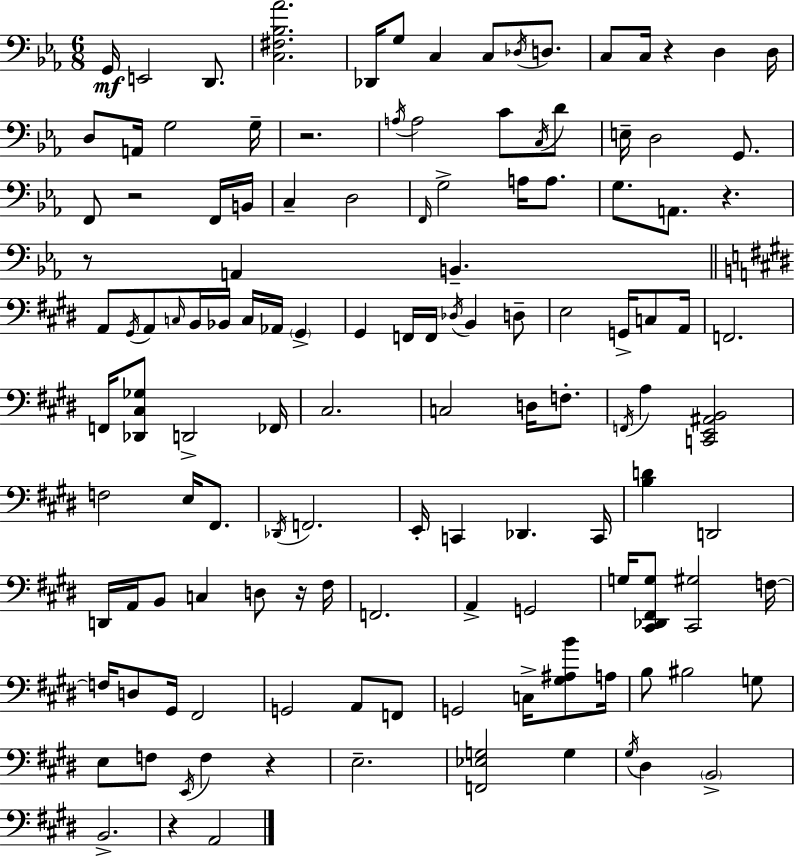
{
  \clef bass
  \numericTimeSignature
  \time 6/8
  \key c \minor
  g,16\mf e,2 d,8. | <c fis bes aes'>2. | des,16 g8 c4 c8 \acciaccatura { des16 } d8. | c8 c16 r4 d4 d16 | \break d8 a,16 g2 g16-- | r2. | \acciaccatura { a16 } a2 c'8 \acciaccatura { c16 } d'8 | e16-- d2 g,8. | \break f,8 r2 f,16 b,16 | c4-- d2 | \grace { f,16 } g2-> a16 a8. | g8. a,8. r4. | \break r8 a,4 b,4.-- | \bar "||" \break \key e \major a,8 \acciaccatura { gis,16 } a,8 \grace { c16 } b,16 bes,16 c16 aes,16 \parenthesize gis,4-> | gis,4 f,16 f,16 \acciaccatura { des16 } b,4 d8-- | e2 g,16-> c8 a,16 | f,2. | \break f,16 <des, cis ges>8 d,2-> fes,16 | cis2. | c2 d16 f8.-. | \acciaccatura { f,16 } a4 <c, e, ais, b,>2 | \break f2 e16 fis,8. | \acciaccatura { des,16 } f,2. | e,16-. c,4 des,4. c,16 | <b d'>4 d,2 | \break d,16 a,16 b,8 c4 d8 r16 fis16 | f,2. | a,4-> g,2 | g16 <cis, des, fis, g>8 <cis, gis>2 f16~ | \break f16 d8 gis,16 fis,2 | g,2 a,8 f,8 | g,2 c16-> <gis ais b'>8 a16 | b8 bis2 g8 | \break e8 f8 \acciaccatura { e,16 } f4 r4 | e2.-- | <f, ees g>2 g4 | \acciaccatura { gis16 } dis4 \parenthesize b,2-> | \break b,2.-> | r4 a,2 | \bar "|."
}